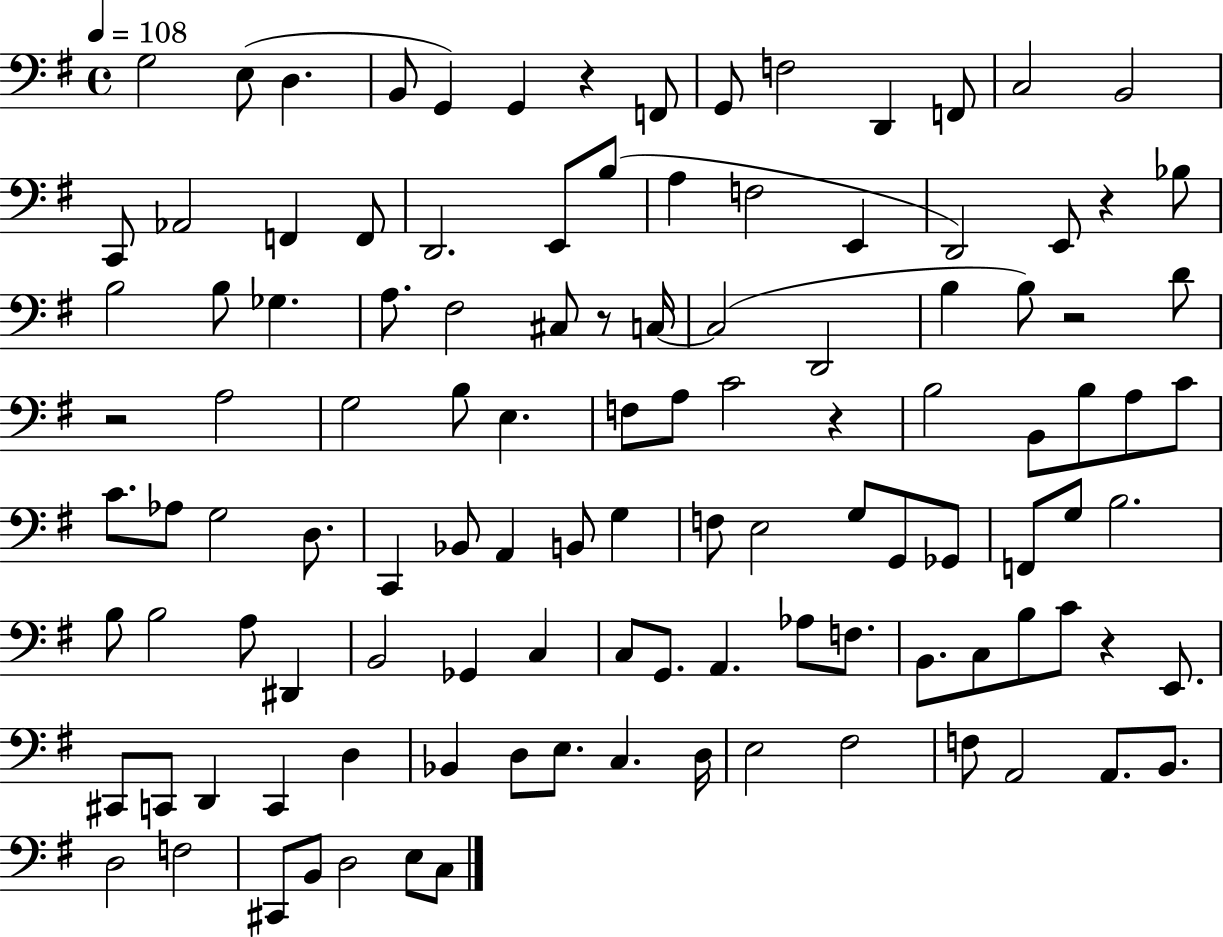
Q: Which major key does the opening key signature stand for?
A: G major